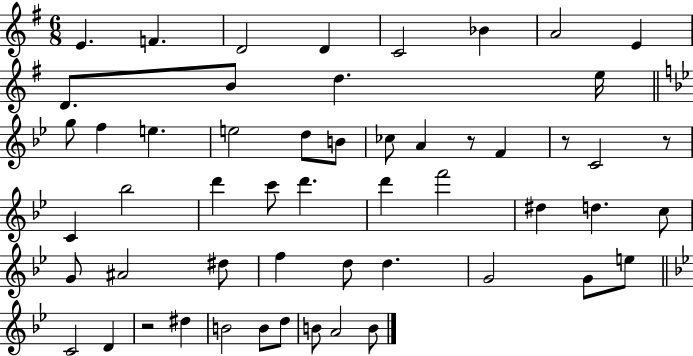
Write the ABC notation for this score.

X:1
T:
M:6/8
L:1/8
K:G
E3 =F3 | D4 D2 | C4 _B2 | A4 E2 |
D3/2 B d3 e/2 ||
K:Gm
g f2 =e3 | =e4 d =B | _c A2 z F2 | z C4 z |
C2 b4 | d'2 c' d'3 | d'2 f'4 | ^d2 =d3 c |
G ^A4 ^d | f2 d d3 | G4 G =e ||
K:Bb
C4 D2 | z4 ^d2 | =B4 =B d | =B A4 =B |]